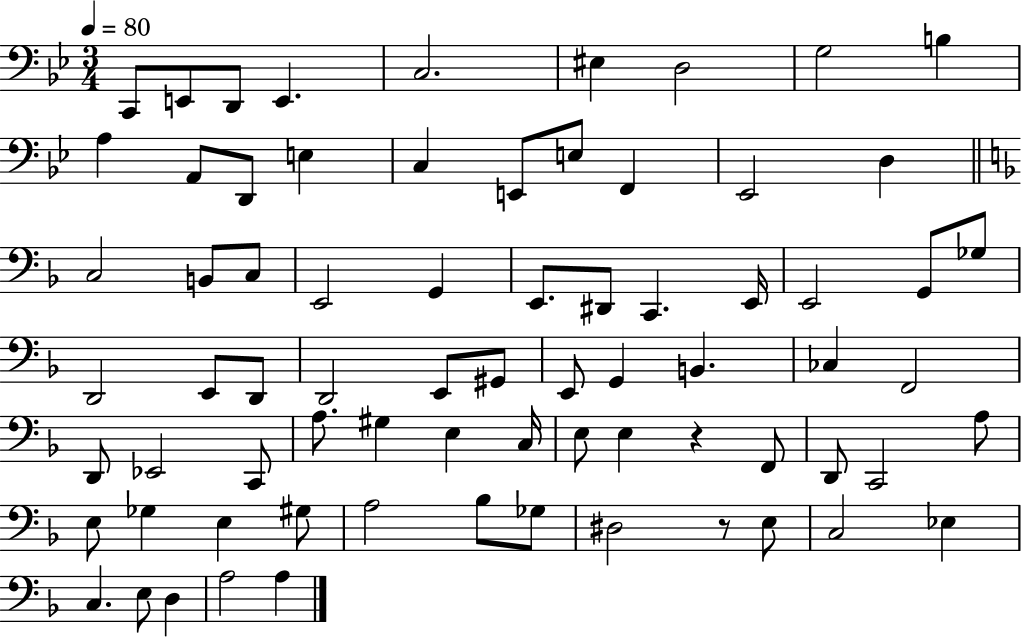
X:1
T:
M:3/4
L:1/8
Q:1/4=80
K:Bb clef=bass
C,, =E,, D,, =E,,3 | C,6 | ^E,2 D,4 | G,4 =B,2 |
A,2 A,, D,, =E,2 | C,2 =E,, =E, F,,2 | E,,4 D,2 ||
K:Dm clef=bass
C,4 =B,, C, | E,,4 G,,2 | E,,3/2 ^D,, C,,3 E,,/2 | E,,4 G,, _G, |
D,,4 E,, D,, | D,,4 E,, ^G,, | E,, G,,2 =B,,3 | _C,2 F,,4 |
D,, _E,,4 C,, | A,3/2 ^G,2 E,2 C,/2 | E, E,2 z2 F,, | D,, C,,4 A, |
E, _G,2 E,2 ^G, | A,4 B, _G, | ^D,4 z E, | C,4 _E,2 |
C,3 E, D,2 | A,4 A,2 |]